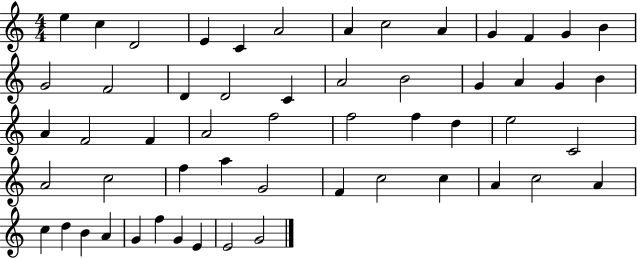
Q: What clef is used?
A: treble